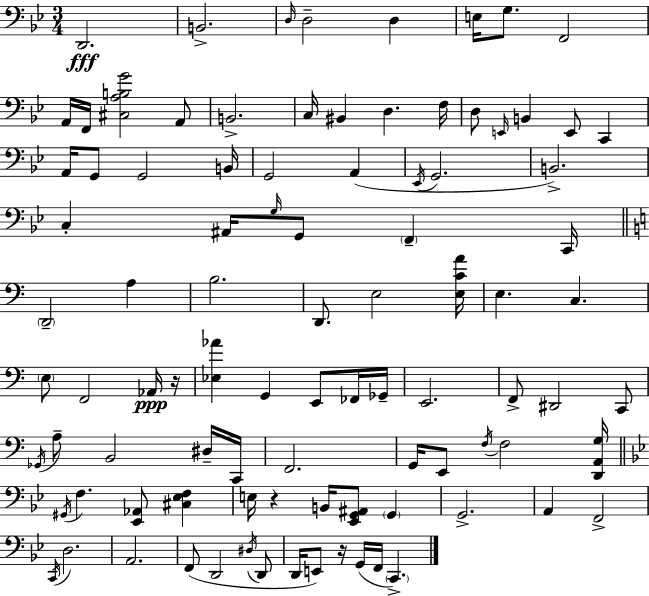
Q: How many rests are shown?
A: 3